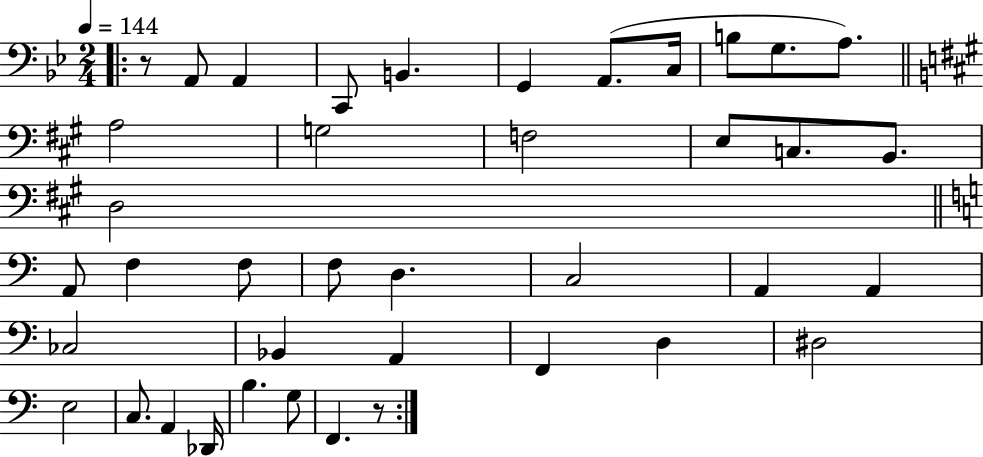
R/e A2/e A2/q C2/e B2/q. G2/q A2/e. C3/s B3/e G3/e. A3/e. A3/h G3/h F3/h E3/e C3/e. B2/e. D3/h A2/e F3/q F3/e F3/e D3/q. C3/h A2/q A2/q Cb3/h Bb2/q A2/q F2/q D3/q D#3/h E3/h C3/e. A2/q Db2/s B3/q. G3/e F2/q. R/e